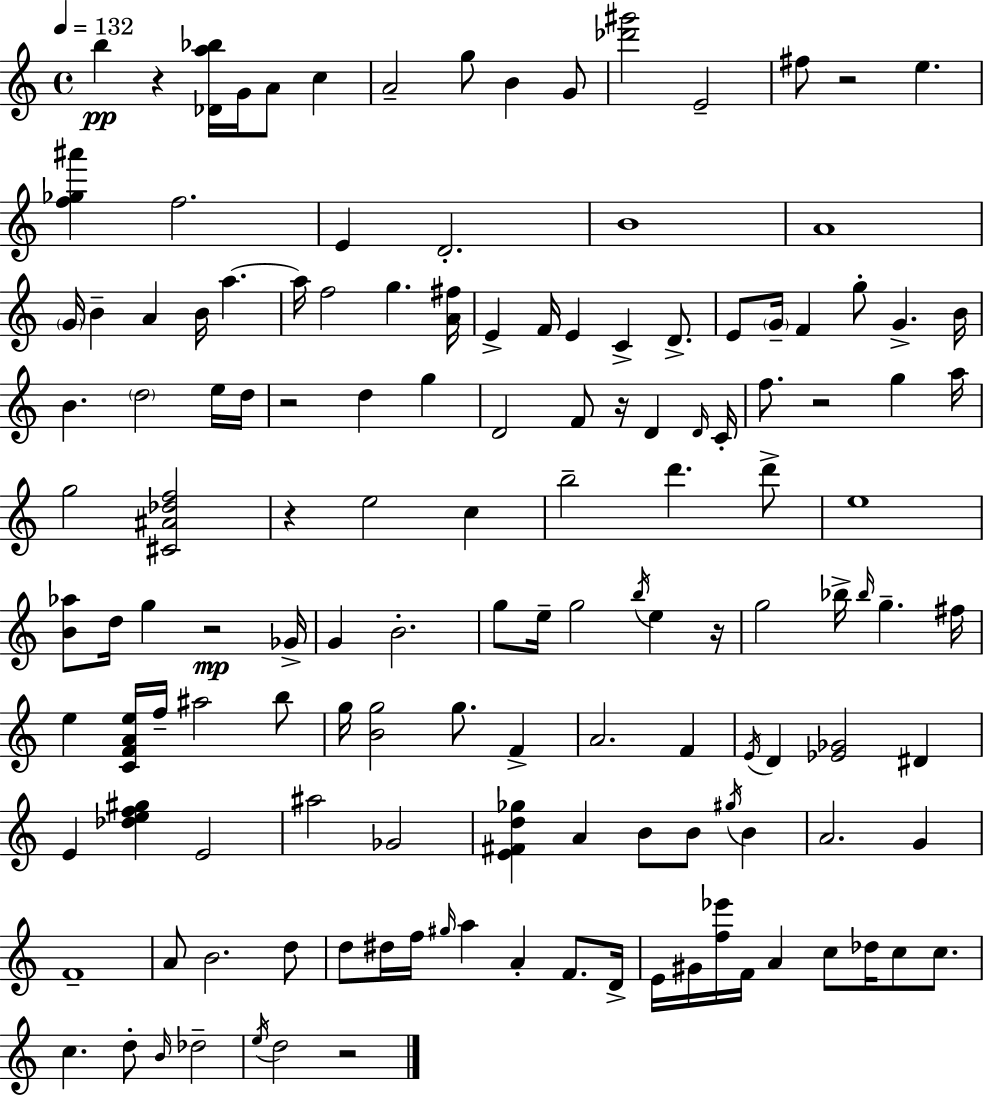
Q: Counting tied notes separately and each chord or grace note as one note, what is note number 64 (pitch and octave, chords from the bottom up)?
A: G5